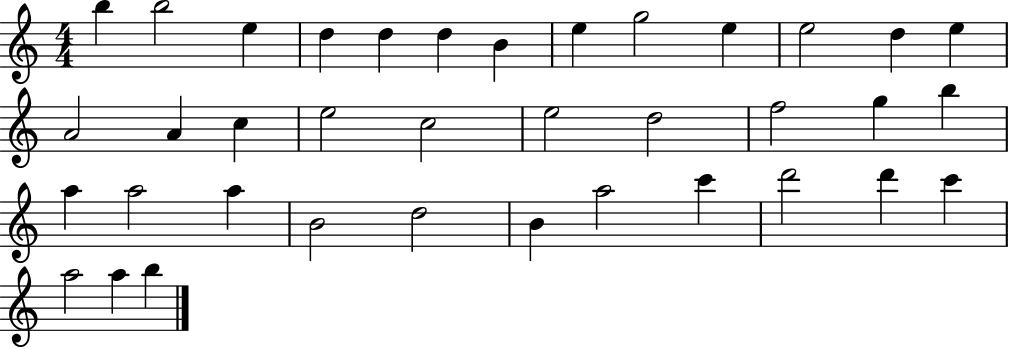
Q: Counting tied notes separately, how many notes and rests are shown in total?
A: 37